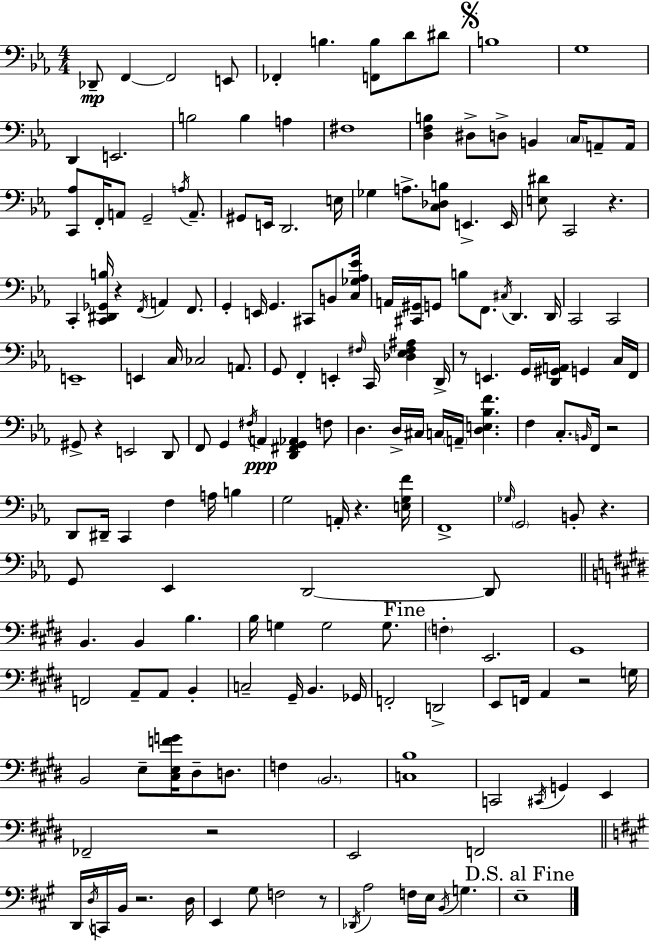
Db2/e F2/q F2/h E2/e Fb2/q B3/q. [F2,B3]/e D4/e D#4/e B3/w G3/w D2/q E2/h. B3/h B3/q A3/q F#3/w [D3,F3,B3]/q D#3/e D3/e B2/q C3/s A2/e A2/s [C2,Ab3]/e F2/s A2/e G2/h {A3/s} A2/e. G#2/e E2/s D2/h. E3/s Gb3/q A3/e. [C3,Db3,B3]/e E2/q. E2/s [E3,D#4]/e C2/h R/q. C2/q [C2,D#2,Gb2,B3]/s R/q {F2/s} A2/q F2/e. G2/q E2/s G2/q. C#2/e B2/e [C3,Gb3,Ab3,Eb4]/s A2/s [C#2,G#2]/s G2/e B3/e F2/e. {C#3/s} D2/q. D2/s C2/h C2/h E2/w E2/q C3/s Cb3/h A2/e. G2/e F2/q E2/q {F#3/s} C2/s [Db3,Eb3,F#3,A#3]/q D2/s R/e E2/q. G2/s [D2,G#2,A2]/s G2/q C3/s F2/s G#2/e R/q E2/h D2/e F2/e G2/q {F#3/s} A2/q [D2,F#2,G2,Ab2]/q F3/e D3/q. D3/s C#3/s C3/s A2/s [D3,E3,Bb3,F4]/q. F3/q C3/e. {B2/s} F2/s R/h D2/e D#2/s C2/q F3/q A3/s B3/q G3/h A2/s R/q. [E3,G3,F4]/s F2/w {Gb3/s} G2/h B2/e R/q. G2/e Eb2/q D2/h D2/e B2/q. B2/q B3/q. B3/s G3/q G3/h G3/e. F3/q E2/h. G#2/w F2/h A2/e A2/e B2/q C3/h G#2/s B2/q. Gb2/s F2/h D2/h E2/e F2/s A2/q R/h G3/s B2/h E3/e [C#3,E3,F4,G4]/s D#3/e D3/e. F3/q B2/h. [C3,B3]/w C2/h {C#2/s} G2/q E2/q Fb2/h R/h E2/h F2/h D2/s {D3/s} C2/s B2/s R/h. D3/s E2/q G#3/e F3/h R/e {Db2/s} A3/h F3/s E3/s {B2/s} G3/q. E3/w